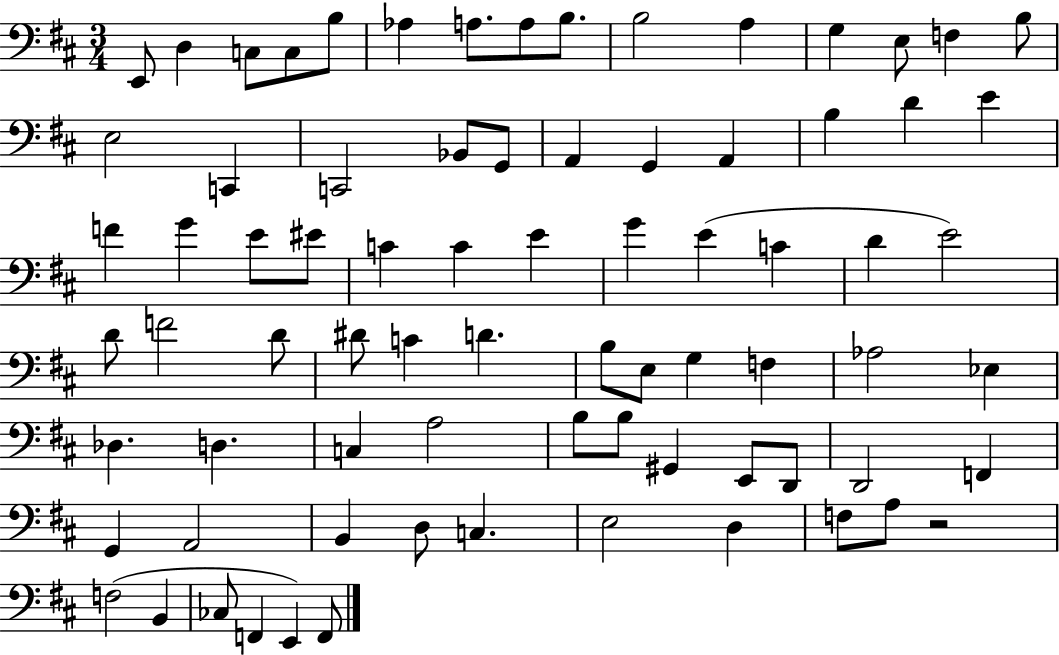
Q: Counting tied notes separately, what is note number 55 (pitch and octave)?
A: B3